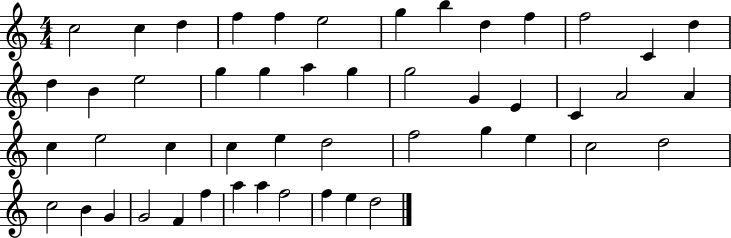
{
  \clef treble
  \numericTimeSignature
  \time 4/4
  \key c \major
  c''2 c''4 d''4 | f''4 f''4 e''2 | g''4 b''4 d''4 f''4 | f''2 c'4 d''4 | \break d''4 b'4 e''2 | g''4 g''4 a''4 g''4 | g''2 g'4 e'4 | c'4 a'2 a'4 | \break c''4 e''2 c''4 | c''4 e''4 d''2 | f''2 g''4 e''4 | c''2 d''2 | \break c''2 b'4 g'4 | g'2 f'4 f''4 | a''4 a''4 f''2 | f''4 e''4 d''2 | \break \bar "|."
}